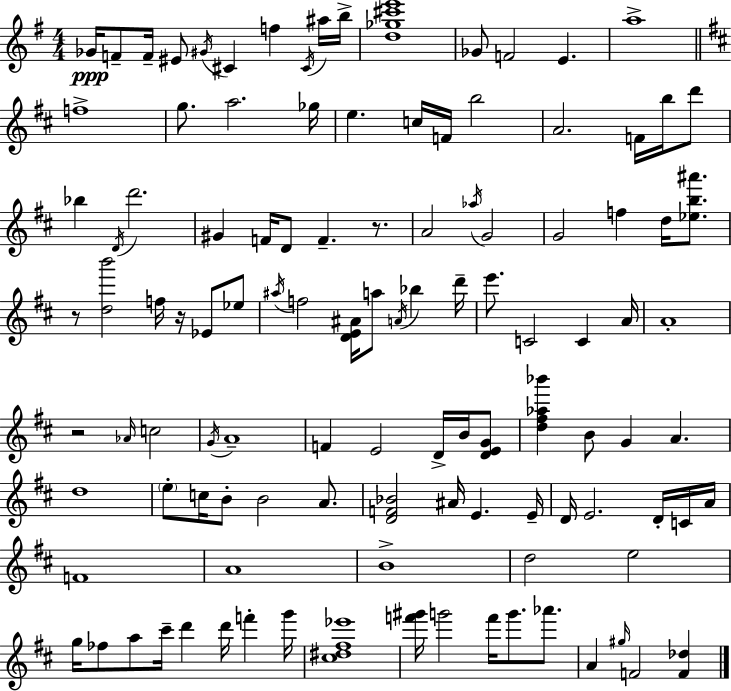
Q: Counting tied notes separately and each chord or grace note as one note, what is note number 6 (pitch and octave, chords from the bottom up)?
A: C#4